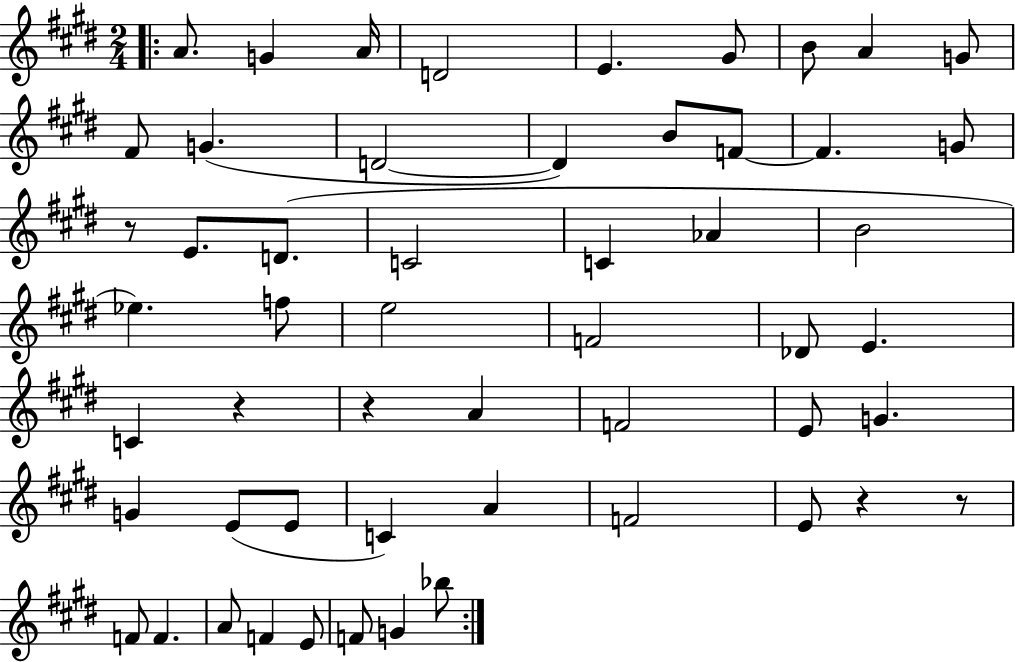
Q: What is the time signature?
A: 2/4